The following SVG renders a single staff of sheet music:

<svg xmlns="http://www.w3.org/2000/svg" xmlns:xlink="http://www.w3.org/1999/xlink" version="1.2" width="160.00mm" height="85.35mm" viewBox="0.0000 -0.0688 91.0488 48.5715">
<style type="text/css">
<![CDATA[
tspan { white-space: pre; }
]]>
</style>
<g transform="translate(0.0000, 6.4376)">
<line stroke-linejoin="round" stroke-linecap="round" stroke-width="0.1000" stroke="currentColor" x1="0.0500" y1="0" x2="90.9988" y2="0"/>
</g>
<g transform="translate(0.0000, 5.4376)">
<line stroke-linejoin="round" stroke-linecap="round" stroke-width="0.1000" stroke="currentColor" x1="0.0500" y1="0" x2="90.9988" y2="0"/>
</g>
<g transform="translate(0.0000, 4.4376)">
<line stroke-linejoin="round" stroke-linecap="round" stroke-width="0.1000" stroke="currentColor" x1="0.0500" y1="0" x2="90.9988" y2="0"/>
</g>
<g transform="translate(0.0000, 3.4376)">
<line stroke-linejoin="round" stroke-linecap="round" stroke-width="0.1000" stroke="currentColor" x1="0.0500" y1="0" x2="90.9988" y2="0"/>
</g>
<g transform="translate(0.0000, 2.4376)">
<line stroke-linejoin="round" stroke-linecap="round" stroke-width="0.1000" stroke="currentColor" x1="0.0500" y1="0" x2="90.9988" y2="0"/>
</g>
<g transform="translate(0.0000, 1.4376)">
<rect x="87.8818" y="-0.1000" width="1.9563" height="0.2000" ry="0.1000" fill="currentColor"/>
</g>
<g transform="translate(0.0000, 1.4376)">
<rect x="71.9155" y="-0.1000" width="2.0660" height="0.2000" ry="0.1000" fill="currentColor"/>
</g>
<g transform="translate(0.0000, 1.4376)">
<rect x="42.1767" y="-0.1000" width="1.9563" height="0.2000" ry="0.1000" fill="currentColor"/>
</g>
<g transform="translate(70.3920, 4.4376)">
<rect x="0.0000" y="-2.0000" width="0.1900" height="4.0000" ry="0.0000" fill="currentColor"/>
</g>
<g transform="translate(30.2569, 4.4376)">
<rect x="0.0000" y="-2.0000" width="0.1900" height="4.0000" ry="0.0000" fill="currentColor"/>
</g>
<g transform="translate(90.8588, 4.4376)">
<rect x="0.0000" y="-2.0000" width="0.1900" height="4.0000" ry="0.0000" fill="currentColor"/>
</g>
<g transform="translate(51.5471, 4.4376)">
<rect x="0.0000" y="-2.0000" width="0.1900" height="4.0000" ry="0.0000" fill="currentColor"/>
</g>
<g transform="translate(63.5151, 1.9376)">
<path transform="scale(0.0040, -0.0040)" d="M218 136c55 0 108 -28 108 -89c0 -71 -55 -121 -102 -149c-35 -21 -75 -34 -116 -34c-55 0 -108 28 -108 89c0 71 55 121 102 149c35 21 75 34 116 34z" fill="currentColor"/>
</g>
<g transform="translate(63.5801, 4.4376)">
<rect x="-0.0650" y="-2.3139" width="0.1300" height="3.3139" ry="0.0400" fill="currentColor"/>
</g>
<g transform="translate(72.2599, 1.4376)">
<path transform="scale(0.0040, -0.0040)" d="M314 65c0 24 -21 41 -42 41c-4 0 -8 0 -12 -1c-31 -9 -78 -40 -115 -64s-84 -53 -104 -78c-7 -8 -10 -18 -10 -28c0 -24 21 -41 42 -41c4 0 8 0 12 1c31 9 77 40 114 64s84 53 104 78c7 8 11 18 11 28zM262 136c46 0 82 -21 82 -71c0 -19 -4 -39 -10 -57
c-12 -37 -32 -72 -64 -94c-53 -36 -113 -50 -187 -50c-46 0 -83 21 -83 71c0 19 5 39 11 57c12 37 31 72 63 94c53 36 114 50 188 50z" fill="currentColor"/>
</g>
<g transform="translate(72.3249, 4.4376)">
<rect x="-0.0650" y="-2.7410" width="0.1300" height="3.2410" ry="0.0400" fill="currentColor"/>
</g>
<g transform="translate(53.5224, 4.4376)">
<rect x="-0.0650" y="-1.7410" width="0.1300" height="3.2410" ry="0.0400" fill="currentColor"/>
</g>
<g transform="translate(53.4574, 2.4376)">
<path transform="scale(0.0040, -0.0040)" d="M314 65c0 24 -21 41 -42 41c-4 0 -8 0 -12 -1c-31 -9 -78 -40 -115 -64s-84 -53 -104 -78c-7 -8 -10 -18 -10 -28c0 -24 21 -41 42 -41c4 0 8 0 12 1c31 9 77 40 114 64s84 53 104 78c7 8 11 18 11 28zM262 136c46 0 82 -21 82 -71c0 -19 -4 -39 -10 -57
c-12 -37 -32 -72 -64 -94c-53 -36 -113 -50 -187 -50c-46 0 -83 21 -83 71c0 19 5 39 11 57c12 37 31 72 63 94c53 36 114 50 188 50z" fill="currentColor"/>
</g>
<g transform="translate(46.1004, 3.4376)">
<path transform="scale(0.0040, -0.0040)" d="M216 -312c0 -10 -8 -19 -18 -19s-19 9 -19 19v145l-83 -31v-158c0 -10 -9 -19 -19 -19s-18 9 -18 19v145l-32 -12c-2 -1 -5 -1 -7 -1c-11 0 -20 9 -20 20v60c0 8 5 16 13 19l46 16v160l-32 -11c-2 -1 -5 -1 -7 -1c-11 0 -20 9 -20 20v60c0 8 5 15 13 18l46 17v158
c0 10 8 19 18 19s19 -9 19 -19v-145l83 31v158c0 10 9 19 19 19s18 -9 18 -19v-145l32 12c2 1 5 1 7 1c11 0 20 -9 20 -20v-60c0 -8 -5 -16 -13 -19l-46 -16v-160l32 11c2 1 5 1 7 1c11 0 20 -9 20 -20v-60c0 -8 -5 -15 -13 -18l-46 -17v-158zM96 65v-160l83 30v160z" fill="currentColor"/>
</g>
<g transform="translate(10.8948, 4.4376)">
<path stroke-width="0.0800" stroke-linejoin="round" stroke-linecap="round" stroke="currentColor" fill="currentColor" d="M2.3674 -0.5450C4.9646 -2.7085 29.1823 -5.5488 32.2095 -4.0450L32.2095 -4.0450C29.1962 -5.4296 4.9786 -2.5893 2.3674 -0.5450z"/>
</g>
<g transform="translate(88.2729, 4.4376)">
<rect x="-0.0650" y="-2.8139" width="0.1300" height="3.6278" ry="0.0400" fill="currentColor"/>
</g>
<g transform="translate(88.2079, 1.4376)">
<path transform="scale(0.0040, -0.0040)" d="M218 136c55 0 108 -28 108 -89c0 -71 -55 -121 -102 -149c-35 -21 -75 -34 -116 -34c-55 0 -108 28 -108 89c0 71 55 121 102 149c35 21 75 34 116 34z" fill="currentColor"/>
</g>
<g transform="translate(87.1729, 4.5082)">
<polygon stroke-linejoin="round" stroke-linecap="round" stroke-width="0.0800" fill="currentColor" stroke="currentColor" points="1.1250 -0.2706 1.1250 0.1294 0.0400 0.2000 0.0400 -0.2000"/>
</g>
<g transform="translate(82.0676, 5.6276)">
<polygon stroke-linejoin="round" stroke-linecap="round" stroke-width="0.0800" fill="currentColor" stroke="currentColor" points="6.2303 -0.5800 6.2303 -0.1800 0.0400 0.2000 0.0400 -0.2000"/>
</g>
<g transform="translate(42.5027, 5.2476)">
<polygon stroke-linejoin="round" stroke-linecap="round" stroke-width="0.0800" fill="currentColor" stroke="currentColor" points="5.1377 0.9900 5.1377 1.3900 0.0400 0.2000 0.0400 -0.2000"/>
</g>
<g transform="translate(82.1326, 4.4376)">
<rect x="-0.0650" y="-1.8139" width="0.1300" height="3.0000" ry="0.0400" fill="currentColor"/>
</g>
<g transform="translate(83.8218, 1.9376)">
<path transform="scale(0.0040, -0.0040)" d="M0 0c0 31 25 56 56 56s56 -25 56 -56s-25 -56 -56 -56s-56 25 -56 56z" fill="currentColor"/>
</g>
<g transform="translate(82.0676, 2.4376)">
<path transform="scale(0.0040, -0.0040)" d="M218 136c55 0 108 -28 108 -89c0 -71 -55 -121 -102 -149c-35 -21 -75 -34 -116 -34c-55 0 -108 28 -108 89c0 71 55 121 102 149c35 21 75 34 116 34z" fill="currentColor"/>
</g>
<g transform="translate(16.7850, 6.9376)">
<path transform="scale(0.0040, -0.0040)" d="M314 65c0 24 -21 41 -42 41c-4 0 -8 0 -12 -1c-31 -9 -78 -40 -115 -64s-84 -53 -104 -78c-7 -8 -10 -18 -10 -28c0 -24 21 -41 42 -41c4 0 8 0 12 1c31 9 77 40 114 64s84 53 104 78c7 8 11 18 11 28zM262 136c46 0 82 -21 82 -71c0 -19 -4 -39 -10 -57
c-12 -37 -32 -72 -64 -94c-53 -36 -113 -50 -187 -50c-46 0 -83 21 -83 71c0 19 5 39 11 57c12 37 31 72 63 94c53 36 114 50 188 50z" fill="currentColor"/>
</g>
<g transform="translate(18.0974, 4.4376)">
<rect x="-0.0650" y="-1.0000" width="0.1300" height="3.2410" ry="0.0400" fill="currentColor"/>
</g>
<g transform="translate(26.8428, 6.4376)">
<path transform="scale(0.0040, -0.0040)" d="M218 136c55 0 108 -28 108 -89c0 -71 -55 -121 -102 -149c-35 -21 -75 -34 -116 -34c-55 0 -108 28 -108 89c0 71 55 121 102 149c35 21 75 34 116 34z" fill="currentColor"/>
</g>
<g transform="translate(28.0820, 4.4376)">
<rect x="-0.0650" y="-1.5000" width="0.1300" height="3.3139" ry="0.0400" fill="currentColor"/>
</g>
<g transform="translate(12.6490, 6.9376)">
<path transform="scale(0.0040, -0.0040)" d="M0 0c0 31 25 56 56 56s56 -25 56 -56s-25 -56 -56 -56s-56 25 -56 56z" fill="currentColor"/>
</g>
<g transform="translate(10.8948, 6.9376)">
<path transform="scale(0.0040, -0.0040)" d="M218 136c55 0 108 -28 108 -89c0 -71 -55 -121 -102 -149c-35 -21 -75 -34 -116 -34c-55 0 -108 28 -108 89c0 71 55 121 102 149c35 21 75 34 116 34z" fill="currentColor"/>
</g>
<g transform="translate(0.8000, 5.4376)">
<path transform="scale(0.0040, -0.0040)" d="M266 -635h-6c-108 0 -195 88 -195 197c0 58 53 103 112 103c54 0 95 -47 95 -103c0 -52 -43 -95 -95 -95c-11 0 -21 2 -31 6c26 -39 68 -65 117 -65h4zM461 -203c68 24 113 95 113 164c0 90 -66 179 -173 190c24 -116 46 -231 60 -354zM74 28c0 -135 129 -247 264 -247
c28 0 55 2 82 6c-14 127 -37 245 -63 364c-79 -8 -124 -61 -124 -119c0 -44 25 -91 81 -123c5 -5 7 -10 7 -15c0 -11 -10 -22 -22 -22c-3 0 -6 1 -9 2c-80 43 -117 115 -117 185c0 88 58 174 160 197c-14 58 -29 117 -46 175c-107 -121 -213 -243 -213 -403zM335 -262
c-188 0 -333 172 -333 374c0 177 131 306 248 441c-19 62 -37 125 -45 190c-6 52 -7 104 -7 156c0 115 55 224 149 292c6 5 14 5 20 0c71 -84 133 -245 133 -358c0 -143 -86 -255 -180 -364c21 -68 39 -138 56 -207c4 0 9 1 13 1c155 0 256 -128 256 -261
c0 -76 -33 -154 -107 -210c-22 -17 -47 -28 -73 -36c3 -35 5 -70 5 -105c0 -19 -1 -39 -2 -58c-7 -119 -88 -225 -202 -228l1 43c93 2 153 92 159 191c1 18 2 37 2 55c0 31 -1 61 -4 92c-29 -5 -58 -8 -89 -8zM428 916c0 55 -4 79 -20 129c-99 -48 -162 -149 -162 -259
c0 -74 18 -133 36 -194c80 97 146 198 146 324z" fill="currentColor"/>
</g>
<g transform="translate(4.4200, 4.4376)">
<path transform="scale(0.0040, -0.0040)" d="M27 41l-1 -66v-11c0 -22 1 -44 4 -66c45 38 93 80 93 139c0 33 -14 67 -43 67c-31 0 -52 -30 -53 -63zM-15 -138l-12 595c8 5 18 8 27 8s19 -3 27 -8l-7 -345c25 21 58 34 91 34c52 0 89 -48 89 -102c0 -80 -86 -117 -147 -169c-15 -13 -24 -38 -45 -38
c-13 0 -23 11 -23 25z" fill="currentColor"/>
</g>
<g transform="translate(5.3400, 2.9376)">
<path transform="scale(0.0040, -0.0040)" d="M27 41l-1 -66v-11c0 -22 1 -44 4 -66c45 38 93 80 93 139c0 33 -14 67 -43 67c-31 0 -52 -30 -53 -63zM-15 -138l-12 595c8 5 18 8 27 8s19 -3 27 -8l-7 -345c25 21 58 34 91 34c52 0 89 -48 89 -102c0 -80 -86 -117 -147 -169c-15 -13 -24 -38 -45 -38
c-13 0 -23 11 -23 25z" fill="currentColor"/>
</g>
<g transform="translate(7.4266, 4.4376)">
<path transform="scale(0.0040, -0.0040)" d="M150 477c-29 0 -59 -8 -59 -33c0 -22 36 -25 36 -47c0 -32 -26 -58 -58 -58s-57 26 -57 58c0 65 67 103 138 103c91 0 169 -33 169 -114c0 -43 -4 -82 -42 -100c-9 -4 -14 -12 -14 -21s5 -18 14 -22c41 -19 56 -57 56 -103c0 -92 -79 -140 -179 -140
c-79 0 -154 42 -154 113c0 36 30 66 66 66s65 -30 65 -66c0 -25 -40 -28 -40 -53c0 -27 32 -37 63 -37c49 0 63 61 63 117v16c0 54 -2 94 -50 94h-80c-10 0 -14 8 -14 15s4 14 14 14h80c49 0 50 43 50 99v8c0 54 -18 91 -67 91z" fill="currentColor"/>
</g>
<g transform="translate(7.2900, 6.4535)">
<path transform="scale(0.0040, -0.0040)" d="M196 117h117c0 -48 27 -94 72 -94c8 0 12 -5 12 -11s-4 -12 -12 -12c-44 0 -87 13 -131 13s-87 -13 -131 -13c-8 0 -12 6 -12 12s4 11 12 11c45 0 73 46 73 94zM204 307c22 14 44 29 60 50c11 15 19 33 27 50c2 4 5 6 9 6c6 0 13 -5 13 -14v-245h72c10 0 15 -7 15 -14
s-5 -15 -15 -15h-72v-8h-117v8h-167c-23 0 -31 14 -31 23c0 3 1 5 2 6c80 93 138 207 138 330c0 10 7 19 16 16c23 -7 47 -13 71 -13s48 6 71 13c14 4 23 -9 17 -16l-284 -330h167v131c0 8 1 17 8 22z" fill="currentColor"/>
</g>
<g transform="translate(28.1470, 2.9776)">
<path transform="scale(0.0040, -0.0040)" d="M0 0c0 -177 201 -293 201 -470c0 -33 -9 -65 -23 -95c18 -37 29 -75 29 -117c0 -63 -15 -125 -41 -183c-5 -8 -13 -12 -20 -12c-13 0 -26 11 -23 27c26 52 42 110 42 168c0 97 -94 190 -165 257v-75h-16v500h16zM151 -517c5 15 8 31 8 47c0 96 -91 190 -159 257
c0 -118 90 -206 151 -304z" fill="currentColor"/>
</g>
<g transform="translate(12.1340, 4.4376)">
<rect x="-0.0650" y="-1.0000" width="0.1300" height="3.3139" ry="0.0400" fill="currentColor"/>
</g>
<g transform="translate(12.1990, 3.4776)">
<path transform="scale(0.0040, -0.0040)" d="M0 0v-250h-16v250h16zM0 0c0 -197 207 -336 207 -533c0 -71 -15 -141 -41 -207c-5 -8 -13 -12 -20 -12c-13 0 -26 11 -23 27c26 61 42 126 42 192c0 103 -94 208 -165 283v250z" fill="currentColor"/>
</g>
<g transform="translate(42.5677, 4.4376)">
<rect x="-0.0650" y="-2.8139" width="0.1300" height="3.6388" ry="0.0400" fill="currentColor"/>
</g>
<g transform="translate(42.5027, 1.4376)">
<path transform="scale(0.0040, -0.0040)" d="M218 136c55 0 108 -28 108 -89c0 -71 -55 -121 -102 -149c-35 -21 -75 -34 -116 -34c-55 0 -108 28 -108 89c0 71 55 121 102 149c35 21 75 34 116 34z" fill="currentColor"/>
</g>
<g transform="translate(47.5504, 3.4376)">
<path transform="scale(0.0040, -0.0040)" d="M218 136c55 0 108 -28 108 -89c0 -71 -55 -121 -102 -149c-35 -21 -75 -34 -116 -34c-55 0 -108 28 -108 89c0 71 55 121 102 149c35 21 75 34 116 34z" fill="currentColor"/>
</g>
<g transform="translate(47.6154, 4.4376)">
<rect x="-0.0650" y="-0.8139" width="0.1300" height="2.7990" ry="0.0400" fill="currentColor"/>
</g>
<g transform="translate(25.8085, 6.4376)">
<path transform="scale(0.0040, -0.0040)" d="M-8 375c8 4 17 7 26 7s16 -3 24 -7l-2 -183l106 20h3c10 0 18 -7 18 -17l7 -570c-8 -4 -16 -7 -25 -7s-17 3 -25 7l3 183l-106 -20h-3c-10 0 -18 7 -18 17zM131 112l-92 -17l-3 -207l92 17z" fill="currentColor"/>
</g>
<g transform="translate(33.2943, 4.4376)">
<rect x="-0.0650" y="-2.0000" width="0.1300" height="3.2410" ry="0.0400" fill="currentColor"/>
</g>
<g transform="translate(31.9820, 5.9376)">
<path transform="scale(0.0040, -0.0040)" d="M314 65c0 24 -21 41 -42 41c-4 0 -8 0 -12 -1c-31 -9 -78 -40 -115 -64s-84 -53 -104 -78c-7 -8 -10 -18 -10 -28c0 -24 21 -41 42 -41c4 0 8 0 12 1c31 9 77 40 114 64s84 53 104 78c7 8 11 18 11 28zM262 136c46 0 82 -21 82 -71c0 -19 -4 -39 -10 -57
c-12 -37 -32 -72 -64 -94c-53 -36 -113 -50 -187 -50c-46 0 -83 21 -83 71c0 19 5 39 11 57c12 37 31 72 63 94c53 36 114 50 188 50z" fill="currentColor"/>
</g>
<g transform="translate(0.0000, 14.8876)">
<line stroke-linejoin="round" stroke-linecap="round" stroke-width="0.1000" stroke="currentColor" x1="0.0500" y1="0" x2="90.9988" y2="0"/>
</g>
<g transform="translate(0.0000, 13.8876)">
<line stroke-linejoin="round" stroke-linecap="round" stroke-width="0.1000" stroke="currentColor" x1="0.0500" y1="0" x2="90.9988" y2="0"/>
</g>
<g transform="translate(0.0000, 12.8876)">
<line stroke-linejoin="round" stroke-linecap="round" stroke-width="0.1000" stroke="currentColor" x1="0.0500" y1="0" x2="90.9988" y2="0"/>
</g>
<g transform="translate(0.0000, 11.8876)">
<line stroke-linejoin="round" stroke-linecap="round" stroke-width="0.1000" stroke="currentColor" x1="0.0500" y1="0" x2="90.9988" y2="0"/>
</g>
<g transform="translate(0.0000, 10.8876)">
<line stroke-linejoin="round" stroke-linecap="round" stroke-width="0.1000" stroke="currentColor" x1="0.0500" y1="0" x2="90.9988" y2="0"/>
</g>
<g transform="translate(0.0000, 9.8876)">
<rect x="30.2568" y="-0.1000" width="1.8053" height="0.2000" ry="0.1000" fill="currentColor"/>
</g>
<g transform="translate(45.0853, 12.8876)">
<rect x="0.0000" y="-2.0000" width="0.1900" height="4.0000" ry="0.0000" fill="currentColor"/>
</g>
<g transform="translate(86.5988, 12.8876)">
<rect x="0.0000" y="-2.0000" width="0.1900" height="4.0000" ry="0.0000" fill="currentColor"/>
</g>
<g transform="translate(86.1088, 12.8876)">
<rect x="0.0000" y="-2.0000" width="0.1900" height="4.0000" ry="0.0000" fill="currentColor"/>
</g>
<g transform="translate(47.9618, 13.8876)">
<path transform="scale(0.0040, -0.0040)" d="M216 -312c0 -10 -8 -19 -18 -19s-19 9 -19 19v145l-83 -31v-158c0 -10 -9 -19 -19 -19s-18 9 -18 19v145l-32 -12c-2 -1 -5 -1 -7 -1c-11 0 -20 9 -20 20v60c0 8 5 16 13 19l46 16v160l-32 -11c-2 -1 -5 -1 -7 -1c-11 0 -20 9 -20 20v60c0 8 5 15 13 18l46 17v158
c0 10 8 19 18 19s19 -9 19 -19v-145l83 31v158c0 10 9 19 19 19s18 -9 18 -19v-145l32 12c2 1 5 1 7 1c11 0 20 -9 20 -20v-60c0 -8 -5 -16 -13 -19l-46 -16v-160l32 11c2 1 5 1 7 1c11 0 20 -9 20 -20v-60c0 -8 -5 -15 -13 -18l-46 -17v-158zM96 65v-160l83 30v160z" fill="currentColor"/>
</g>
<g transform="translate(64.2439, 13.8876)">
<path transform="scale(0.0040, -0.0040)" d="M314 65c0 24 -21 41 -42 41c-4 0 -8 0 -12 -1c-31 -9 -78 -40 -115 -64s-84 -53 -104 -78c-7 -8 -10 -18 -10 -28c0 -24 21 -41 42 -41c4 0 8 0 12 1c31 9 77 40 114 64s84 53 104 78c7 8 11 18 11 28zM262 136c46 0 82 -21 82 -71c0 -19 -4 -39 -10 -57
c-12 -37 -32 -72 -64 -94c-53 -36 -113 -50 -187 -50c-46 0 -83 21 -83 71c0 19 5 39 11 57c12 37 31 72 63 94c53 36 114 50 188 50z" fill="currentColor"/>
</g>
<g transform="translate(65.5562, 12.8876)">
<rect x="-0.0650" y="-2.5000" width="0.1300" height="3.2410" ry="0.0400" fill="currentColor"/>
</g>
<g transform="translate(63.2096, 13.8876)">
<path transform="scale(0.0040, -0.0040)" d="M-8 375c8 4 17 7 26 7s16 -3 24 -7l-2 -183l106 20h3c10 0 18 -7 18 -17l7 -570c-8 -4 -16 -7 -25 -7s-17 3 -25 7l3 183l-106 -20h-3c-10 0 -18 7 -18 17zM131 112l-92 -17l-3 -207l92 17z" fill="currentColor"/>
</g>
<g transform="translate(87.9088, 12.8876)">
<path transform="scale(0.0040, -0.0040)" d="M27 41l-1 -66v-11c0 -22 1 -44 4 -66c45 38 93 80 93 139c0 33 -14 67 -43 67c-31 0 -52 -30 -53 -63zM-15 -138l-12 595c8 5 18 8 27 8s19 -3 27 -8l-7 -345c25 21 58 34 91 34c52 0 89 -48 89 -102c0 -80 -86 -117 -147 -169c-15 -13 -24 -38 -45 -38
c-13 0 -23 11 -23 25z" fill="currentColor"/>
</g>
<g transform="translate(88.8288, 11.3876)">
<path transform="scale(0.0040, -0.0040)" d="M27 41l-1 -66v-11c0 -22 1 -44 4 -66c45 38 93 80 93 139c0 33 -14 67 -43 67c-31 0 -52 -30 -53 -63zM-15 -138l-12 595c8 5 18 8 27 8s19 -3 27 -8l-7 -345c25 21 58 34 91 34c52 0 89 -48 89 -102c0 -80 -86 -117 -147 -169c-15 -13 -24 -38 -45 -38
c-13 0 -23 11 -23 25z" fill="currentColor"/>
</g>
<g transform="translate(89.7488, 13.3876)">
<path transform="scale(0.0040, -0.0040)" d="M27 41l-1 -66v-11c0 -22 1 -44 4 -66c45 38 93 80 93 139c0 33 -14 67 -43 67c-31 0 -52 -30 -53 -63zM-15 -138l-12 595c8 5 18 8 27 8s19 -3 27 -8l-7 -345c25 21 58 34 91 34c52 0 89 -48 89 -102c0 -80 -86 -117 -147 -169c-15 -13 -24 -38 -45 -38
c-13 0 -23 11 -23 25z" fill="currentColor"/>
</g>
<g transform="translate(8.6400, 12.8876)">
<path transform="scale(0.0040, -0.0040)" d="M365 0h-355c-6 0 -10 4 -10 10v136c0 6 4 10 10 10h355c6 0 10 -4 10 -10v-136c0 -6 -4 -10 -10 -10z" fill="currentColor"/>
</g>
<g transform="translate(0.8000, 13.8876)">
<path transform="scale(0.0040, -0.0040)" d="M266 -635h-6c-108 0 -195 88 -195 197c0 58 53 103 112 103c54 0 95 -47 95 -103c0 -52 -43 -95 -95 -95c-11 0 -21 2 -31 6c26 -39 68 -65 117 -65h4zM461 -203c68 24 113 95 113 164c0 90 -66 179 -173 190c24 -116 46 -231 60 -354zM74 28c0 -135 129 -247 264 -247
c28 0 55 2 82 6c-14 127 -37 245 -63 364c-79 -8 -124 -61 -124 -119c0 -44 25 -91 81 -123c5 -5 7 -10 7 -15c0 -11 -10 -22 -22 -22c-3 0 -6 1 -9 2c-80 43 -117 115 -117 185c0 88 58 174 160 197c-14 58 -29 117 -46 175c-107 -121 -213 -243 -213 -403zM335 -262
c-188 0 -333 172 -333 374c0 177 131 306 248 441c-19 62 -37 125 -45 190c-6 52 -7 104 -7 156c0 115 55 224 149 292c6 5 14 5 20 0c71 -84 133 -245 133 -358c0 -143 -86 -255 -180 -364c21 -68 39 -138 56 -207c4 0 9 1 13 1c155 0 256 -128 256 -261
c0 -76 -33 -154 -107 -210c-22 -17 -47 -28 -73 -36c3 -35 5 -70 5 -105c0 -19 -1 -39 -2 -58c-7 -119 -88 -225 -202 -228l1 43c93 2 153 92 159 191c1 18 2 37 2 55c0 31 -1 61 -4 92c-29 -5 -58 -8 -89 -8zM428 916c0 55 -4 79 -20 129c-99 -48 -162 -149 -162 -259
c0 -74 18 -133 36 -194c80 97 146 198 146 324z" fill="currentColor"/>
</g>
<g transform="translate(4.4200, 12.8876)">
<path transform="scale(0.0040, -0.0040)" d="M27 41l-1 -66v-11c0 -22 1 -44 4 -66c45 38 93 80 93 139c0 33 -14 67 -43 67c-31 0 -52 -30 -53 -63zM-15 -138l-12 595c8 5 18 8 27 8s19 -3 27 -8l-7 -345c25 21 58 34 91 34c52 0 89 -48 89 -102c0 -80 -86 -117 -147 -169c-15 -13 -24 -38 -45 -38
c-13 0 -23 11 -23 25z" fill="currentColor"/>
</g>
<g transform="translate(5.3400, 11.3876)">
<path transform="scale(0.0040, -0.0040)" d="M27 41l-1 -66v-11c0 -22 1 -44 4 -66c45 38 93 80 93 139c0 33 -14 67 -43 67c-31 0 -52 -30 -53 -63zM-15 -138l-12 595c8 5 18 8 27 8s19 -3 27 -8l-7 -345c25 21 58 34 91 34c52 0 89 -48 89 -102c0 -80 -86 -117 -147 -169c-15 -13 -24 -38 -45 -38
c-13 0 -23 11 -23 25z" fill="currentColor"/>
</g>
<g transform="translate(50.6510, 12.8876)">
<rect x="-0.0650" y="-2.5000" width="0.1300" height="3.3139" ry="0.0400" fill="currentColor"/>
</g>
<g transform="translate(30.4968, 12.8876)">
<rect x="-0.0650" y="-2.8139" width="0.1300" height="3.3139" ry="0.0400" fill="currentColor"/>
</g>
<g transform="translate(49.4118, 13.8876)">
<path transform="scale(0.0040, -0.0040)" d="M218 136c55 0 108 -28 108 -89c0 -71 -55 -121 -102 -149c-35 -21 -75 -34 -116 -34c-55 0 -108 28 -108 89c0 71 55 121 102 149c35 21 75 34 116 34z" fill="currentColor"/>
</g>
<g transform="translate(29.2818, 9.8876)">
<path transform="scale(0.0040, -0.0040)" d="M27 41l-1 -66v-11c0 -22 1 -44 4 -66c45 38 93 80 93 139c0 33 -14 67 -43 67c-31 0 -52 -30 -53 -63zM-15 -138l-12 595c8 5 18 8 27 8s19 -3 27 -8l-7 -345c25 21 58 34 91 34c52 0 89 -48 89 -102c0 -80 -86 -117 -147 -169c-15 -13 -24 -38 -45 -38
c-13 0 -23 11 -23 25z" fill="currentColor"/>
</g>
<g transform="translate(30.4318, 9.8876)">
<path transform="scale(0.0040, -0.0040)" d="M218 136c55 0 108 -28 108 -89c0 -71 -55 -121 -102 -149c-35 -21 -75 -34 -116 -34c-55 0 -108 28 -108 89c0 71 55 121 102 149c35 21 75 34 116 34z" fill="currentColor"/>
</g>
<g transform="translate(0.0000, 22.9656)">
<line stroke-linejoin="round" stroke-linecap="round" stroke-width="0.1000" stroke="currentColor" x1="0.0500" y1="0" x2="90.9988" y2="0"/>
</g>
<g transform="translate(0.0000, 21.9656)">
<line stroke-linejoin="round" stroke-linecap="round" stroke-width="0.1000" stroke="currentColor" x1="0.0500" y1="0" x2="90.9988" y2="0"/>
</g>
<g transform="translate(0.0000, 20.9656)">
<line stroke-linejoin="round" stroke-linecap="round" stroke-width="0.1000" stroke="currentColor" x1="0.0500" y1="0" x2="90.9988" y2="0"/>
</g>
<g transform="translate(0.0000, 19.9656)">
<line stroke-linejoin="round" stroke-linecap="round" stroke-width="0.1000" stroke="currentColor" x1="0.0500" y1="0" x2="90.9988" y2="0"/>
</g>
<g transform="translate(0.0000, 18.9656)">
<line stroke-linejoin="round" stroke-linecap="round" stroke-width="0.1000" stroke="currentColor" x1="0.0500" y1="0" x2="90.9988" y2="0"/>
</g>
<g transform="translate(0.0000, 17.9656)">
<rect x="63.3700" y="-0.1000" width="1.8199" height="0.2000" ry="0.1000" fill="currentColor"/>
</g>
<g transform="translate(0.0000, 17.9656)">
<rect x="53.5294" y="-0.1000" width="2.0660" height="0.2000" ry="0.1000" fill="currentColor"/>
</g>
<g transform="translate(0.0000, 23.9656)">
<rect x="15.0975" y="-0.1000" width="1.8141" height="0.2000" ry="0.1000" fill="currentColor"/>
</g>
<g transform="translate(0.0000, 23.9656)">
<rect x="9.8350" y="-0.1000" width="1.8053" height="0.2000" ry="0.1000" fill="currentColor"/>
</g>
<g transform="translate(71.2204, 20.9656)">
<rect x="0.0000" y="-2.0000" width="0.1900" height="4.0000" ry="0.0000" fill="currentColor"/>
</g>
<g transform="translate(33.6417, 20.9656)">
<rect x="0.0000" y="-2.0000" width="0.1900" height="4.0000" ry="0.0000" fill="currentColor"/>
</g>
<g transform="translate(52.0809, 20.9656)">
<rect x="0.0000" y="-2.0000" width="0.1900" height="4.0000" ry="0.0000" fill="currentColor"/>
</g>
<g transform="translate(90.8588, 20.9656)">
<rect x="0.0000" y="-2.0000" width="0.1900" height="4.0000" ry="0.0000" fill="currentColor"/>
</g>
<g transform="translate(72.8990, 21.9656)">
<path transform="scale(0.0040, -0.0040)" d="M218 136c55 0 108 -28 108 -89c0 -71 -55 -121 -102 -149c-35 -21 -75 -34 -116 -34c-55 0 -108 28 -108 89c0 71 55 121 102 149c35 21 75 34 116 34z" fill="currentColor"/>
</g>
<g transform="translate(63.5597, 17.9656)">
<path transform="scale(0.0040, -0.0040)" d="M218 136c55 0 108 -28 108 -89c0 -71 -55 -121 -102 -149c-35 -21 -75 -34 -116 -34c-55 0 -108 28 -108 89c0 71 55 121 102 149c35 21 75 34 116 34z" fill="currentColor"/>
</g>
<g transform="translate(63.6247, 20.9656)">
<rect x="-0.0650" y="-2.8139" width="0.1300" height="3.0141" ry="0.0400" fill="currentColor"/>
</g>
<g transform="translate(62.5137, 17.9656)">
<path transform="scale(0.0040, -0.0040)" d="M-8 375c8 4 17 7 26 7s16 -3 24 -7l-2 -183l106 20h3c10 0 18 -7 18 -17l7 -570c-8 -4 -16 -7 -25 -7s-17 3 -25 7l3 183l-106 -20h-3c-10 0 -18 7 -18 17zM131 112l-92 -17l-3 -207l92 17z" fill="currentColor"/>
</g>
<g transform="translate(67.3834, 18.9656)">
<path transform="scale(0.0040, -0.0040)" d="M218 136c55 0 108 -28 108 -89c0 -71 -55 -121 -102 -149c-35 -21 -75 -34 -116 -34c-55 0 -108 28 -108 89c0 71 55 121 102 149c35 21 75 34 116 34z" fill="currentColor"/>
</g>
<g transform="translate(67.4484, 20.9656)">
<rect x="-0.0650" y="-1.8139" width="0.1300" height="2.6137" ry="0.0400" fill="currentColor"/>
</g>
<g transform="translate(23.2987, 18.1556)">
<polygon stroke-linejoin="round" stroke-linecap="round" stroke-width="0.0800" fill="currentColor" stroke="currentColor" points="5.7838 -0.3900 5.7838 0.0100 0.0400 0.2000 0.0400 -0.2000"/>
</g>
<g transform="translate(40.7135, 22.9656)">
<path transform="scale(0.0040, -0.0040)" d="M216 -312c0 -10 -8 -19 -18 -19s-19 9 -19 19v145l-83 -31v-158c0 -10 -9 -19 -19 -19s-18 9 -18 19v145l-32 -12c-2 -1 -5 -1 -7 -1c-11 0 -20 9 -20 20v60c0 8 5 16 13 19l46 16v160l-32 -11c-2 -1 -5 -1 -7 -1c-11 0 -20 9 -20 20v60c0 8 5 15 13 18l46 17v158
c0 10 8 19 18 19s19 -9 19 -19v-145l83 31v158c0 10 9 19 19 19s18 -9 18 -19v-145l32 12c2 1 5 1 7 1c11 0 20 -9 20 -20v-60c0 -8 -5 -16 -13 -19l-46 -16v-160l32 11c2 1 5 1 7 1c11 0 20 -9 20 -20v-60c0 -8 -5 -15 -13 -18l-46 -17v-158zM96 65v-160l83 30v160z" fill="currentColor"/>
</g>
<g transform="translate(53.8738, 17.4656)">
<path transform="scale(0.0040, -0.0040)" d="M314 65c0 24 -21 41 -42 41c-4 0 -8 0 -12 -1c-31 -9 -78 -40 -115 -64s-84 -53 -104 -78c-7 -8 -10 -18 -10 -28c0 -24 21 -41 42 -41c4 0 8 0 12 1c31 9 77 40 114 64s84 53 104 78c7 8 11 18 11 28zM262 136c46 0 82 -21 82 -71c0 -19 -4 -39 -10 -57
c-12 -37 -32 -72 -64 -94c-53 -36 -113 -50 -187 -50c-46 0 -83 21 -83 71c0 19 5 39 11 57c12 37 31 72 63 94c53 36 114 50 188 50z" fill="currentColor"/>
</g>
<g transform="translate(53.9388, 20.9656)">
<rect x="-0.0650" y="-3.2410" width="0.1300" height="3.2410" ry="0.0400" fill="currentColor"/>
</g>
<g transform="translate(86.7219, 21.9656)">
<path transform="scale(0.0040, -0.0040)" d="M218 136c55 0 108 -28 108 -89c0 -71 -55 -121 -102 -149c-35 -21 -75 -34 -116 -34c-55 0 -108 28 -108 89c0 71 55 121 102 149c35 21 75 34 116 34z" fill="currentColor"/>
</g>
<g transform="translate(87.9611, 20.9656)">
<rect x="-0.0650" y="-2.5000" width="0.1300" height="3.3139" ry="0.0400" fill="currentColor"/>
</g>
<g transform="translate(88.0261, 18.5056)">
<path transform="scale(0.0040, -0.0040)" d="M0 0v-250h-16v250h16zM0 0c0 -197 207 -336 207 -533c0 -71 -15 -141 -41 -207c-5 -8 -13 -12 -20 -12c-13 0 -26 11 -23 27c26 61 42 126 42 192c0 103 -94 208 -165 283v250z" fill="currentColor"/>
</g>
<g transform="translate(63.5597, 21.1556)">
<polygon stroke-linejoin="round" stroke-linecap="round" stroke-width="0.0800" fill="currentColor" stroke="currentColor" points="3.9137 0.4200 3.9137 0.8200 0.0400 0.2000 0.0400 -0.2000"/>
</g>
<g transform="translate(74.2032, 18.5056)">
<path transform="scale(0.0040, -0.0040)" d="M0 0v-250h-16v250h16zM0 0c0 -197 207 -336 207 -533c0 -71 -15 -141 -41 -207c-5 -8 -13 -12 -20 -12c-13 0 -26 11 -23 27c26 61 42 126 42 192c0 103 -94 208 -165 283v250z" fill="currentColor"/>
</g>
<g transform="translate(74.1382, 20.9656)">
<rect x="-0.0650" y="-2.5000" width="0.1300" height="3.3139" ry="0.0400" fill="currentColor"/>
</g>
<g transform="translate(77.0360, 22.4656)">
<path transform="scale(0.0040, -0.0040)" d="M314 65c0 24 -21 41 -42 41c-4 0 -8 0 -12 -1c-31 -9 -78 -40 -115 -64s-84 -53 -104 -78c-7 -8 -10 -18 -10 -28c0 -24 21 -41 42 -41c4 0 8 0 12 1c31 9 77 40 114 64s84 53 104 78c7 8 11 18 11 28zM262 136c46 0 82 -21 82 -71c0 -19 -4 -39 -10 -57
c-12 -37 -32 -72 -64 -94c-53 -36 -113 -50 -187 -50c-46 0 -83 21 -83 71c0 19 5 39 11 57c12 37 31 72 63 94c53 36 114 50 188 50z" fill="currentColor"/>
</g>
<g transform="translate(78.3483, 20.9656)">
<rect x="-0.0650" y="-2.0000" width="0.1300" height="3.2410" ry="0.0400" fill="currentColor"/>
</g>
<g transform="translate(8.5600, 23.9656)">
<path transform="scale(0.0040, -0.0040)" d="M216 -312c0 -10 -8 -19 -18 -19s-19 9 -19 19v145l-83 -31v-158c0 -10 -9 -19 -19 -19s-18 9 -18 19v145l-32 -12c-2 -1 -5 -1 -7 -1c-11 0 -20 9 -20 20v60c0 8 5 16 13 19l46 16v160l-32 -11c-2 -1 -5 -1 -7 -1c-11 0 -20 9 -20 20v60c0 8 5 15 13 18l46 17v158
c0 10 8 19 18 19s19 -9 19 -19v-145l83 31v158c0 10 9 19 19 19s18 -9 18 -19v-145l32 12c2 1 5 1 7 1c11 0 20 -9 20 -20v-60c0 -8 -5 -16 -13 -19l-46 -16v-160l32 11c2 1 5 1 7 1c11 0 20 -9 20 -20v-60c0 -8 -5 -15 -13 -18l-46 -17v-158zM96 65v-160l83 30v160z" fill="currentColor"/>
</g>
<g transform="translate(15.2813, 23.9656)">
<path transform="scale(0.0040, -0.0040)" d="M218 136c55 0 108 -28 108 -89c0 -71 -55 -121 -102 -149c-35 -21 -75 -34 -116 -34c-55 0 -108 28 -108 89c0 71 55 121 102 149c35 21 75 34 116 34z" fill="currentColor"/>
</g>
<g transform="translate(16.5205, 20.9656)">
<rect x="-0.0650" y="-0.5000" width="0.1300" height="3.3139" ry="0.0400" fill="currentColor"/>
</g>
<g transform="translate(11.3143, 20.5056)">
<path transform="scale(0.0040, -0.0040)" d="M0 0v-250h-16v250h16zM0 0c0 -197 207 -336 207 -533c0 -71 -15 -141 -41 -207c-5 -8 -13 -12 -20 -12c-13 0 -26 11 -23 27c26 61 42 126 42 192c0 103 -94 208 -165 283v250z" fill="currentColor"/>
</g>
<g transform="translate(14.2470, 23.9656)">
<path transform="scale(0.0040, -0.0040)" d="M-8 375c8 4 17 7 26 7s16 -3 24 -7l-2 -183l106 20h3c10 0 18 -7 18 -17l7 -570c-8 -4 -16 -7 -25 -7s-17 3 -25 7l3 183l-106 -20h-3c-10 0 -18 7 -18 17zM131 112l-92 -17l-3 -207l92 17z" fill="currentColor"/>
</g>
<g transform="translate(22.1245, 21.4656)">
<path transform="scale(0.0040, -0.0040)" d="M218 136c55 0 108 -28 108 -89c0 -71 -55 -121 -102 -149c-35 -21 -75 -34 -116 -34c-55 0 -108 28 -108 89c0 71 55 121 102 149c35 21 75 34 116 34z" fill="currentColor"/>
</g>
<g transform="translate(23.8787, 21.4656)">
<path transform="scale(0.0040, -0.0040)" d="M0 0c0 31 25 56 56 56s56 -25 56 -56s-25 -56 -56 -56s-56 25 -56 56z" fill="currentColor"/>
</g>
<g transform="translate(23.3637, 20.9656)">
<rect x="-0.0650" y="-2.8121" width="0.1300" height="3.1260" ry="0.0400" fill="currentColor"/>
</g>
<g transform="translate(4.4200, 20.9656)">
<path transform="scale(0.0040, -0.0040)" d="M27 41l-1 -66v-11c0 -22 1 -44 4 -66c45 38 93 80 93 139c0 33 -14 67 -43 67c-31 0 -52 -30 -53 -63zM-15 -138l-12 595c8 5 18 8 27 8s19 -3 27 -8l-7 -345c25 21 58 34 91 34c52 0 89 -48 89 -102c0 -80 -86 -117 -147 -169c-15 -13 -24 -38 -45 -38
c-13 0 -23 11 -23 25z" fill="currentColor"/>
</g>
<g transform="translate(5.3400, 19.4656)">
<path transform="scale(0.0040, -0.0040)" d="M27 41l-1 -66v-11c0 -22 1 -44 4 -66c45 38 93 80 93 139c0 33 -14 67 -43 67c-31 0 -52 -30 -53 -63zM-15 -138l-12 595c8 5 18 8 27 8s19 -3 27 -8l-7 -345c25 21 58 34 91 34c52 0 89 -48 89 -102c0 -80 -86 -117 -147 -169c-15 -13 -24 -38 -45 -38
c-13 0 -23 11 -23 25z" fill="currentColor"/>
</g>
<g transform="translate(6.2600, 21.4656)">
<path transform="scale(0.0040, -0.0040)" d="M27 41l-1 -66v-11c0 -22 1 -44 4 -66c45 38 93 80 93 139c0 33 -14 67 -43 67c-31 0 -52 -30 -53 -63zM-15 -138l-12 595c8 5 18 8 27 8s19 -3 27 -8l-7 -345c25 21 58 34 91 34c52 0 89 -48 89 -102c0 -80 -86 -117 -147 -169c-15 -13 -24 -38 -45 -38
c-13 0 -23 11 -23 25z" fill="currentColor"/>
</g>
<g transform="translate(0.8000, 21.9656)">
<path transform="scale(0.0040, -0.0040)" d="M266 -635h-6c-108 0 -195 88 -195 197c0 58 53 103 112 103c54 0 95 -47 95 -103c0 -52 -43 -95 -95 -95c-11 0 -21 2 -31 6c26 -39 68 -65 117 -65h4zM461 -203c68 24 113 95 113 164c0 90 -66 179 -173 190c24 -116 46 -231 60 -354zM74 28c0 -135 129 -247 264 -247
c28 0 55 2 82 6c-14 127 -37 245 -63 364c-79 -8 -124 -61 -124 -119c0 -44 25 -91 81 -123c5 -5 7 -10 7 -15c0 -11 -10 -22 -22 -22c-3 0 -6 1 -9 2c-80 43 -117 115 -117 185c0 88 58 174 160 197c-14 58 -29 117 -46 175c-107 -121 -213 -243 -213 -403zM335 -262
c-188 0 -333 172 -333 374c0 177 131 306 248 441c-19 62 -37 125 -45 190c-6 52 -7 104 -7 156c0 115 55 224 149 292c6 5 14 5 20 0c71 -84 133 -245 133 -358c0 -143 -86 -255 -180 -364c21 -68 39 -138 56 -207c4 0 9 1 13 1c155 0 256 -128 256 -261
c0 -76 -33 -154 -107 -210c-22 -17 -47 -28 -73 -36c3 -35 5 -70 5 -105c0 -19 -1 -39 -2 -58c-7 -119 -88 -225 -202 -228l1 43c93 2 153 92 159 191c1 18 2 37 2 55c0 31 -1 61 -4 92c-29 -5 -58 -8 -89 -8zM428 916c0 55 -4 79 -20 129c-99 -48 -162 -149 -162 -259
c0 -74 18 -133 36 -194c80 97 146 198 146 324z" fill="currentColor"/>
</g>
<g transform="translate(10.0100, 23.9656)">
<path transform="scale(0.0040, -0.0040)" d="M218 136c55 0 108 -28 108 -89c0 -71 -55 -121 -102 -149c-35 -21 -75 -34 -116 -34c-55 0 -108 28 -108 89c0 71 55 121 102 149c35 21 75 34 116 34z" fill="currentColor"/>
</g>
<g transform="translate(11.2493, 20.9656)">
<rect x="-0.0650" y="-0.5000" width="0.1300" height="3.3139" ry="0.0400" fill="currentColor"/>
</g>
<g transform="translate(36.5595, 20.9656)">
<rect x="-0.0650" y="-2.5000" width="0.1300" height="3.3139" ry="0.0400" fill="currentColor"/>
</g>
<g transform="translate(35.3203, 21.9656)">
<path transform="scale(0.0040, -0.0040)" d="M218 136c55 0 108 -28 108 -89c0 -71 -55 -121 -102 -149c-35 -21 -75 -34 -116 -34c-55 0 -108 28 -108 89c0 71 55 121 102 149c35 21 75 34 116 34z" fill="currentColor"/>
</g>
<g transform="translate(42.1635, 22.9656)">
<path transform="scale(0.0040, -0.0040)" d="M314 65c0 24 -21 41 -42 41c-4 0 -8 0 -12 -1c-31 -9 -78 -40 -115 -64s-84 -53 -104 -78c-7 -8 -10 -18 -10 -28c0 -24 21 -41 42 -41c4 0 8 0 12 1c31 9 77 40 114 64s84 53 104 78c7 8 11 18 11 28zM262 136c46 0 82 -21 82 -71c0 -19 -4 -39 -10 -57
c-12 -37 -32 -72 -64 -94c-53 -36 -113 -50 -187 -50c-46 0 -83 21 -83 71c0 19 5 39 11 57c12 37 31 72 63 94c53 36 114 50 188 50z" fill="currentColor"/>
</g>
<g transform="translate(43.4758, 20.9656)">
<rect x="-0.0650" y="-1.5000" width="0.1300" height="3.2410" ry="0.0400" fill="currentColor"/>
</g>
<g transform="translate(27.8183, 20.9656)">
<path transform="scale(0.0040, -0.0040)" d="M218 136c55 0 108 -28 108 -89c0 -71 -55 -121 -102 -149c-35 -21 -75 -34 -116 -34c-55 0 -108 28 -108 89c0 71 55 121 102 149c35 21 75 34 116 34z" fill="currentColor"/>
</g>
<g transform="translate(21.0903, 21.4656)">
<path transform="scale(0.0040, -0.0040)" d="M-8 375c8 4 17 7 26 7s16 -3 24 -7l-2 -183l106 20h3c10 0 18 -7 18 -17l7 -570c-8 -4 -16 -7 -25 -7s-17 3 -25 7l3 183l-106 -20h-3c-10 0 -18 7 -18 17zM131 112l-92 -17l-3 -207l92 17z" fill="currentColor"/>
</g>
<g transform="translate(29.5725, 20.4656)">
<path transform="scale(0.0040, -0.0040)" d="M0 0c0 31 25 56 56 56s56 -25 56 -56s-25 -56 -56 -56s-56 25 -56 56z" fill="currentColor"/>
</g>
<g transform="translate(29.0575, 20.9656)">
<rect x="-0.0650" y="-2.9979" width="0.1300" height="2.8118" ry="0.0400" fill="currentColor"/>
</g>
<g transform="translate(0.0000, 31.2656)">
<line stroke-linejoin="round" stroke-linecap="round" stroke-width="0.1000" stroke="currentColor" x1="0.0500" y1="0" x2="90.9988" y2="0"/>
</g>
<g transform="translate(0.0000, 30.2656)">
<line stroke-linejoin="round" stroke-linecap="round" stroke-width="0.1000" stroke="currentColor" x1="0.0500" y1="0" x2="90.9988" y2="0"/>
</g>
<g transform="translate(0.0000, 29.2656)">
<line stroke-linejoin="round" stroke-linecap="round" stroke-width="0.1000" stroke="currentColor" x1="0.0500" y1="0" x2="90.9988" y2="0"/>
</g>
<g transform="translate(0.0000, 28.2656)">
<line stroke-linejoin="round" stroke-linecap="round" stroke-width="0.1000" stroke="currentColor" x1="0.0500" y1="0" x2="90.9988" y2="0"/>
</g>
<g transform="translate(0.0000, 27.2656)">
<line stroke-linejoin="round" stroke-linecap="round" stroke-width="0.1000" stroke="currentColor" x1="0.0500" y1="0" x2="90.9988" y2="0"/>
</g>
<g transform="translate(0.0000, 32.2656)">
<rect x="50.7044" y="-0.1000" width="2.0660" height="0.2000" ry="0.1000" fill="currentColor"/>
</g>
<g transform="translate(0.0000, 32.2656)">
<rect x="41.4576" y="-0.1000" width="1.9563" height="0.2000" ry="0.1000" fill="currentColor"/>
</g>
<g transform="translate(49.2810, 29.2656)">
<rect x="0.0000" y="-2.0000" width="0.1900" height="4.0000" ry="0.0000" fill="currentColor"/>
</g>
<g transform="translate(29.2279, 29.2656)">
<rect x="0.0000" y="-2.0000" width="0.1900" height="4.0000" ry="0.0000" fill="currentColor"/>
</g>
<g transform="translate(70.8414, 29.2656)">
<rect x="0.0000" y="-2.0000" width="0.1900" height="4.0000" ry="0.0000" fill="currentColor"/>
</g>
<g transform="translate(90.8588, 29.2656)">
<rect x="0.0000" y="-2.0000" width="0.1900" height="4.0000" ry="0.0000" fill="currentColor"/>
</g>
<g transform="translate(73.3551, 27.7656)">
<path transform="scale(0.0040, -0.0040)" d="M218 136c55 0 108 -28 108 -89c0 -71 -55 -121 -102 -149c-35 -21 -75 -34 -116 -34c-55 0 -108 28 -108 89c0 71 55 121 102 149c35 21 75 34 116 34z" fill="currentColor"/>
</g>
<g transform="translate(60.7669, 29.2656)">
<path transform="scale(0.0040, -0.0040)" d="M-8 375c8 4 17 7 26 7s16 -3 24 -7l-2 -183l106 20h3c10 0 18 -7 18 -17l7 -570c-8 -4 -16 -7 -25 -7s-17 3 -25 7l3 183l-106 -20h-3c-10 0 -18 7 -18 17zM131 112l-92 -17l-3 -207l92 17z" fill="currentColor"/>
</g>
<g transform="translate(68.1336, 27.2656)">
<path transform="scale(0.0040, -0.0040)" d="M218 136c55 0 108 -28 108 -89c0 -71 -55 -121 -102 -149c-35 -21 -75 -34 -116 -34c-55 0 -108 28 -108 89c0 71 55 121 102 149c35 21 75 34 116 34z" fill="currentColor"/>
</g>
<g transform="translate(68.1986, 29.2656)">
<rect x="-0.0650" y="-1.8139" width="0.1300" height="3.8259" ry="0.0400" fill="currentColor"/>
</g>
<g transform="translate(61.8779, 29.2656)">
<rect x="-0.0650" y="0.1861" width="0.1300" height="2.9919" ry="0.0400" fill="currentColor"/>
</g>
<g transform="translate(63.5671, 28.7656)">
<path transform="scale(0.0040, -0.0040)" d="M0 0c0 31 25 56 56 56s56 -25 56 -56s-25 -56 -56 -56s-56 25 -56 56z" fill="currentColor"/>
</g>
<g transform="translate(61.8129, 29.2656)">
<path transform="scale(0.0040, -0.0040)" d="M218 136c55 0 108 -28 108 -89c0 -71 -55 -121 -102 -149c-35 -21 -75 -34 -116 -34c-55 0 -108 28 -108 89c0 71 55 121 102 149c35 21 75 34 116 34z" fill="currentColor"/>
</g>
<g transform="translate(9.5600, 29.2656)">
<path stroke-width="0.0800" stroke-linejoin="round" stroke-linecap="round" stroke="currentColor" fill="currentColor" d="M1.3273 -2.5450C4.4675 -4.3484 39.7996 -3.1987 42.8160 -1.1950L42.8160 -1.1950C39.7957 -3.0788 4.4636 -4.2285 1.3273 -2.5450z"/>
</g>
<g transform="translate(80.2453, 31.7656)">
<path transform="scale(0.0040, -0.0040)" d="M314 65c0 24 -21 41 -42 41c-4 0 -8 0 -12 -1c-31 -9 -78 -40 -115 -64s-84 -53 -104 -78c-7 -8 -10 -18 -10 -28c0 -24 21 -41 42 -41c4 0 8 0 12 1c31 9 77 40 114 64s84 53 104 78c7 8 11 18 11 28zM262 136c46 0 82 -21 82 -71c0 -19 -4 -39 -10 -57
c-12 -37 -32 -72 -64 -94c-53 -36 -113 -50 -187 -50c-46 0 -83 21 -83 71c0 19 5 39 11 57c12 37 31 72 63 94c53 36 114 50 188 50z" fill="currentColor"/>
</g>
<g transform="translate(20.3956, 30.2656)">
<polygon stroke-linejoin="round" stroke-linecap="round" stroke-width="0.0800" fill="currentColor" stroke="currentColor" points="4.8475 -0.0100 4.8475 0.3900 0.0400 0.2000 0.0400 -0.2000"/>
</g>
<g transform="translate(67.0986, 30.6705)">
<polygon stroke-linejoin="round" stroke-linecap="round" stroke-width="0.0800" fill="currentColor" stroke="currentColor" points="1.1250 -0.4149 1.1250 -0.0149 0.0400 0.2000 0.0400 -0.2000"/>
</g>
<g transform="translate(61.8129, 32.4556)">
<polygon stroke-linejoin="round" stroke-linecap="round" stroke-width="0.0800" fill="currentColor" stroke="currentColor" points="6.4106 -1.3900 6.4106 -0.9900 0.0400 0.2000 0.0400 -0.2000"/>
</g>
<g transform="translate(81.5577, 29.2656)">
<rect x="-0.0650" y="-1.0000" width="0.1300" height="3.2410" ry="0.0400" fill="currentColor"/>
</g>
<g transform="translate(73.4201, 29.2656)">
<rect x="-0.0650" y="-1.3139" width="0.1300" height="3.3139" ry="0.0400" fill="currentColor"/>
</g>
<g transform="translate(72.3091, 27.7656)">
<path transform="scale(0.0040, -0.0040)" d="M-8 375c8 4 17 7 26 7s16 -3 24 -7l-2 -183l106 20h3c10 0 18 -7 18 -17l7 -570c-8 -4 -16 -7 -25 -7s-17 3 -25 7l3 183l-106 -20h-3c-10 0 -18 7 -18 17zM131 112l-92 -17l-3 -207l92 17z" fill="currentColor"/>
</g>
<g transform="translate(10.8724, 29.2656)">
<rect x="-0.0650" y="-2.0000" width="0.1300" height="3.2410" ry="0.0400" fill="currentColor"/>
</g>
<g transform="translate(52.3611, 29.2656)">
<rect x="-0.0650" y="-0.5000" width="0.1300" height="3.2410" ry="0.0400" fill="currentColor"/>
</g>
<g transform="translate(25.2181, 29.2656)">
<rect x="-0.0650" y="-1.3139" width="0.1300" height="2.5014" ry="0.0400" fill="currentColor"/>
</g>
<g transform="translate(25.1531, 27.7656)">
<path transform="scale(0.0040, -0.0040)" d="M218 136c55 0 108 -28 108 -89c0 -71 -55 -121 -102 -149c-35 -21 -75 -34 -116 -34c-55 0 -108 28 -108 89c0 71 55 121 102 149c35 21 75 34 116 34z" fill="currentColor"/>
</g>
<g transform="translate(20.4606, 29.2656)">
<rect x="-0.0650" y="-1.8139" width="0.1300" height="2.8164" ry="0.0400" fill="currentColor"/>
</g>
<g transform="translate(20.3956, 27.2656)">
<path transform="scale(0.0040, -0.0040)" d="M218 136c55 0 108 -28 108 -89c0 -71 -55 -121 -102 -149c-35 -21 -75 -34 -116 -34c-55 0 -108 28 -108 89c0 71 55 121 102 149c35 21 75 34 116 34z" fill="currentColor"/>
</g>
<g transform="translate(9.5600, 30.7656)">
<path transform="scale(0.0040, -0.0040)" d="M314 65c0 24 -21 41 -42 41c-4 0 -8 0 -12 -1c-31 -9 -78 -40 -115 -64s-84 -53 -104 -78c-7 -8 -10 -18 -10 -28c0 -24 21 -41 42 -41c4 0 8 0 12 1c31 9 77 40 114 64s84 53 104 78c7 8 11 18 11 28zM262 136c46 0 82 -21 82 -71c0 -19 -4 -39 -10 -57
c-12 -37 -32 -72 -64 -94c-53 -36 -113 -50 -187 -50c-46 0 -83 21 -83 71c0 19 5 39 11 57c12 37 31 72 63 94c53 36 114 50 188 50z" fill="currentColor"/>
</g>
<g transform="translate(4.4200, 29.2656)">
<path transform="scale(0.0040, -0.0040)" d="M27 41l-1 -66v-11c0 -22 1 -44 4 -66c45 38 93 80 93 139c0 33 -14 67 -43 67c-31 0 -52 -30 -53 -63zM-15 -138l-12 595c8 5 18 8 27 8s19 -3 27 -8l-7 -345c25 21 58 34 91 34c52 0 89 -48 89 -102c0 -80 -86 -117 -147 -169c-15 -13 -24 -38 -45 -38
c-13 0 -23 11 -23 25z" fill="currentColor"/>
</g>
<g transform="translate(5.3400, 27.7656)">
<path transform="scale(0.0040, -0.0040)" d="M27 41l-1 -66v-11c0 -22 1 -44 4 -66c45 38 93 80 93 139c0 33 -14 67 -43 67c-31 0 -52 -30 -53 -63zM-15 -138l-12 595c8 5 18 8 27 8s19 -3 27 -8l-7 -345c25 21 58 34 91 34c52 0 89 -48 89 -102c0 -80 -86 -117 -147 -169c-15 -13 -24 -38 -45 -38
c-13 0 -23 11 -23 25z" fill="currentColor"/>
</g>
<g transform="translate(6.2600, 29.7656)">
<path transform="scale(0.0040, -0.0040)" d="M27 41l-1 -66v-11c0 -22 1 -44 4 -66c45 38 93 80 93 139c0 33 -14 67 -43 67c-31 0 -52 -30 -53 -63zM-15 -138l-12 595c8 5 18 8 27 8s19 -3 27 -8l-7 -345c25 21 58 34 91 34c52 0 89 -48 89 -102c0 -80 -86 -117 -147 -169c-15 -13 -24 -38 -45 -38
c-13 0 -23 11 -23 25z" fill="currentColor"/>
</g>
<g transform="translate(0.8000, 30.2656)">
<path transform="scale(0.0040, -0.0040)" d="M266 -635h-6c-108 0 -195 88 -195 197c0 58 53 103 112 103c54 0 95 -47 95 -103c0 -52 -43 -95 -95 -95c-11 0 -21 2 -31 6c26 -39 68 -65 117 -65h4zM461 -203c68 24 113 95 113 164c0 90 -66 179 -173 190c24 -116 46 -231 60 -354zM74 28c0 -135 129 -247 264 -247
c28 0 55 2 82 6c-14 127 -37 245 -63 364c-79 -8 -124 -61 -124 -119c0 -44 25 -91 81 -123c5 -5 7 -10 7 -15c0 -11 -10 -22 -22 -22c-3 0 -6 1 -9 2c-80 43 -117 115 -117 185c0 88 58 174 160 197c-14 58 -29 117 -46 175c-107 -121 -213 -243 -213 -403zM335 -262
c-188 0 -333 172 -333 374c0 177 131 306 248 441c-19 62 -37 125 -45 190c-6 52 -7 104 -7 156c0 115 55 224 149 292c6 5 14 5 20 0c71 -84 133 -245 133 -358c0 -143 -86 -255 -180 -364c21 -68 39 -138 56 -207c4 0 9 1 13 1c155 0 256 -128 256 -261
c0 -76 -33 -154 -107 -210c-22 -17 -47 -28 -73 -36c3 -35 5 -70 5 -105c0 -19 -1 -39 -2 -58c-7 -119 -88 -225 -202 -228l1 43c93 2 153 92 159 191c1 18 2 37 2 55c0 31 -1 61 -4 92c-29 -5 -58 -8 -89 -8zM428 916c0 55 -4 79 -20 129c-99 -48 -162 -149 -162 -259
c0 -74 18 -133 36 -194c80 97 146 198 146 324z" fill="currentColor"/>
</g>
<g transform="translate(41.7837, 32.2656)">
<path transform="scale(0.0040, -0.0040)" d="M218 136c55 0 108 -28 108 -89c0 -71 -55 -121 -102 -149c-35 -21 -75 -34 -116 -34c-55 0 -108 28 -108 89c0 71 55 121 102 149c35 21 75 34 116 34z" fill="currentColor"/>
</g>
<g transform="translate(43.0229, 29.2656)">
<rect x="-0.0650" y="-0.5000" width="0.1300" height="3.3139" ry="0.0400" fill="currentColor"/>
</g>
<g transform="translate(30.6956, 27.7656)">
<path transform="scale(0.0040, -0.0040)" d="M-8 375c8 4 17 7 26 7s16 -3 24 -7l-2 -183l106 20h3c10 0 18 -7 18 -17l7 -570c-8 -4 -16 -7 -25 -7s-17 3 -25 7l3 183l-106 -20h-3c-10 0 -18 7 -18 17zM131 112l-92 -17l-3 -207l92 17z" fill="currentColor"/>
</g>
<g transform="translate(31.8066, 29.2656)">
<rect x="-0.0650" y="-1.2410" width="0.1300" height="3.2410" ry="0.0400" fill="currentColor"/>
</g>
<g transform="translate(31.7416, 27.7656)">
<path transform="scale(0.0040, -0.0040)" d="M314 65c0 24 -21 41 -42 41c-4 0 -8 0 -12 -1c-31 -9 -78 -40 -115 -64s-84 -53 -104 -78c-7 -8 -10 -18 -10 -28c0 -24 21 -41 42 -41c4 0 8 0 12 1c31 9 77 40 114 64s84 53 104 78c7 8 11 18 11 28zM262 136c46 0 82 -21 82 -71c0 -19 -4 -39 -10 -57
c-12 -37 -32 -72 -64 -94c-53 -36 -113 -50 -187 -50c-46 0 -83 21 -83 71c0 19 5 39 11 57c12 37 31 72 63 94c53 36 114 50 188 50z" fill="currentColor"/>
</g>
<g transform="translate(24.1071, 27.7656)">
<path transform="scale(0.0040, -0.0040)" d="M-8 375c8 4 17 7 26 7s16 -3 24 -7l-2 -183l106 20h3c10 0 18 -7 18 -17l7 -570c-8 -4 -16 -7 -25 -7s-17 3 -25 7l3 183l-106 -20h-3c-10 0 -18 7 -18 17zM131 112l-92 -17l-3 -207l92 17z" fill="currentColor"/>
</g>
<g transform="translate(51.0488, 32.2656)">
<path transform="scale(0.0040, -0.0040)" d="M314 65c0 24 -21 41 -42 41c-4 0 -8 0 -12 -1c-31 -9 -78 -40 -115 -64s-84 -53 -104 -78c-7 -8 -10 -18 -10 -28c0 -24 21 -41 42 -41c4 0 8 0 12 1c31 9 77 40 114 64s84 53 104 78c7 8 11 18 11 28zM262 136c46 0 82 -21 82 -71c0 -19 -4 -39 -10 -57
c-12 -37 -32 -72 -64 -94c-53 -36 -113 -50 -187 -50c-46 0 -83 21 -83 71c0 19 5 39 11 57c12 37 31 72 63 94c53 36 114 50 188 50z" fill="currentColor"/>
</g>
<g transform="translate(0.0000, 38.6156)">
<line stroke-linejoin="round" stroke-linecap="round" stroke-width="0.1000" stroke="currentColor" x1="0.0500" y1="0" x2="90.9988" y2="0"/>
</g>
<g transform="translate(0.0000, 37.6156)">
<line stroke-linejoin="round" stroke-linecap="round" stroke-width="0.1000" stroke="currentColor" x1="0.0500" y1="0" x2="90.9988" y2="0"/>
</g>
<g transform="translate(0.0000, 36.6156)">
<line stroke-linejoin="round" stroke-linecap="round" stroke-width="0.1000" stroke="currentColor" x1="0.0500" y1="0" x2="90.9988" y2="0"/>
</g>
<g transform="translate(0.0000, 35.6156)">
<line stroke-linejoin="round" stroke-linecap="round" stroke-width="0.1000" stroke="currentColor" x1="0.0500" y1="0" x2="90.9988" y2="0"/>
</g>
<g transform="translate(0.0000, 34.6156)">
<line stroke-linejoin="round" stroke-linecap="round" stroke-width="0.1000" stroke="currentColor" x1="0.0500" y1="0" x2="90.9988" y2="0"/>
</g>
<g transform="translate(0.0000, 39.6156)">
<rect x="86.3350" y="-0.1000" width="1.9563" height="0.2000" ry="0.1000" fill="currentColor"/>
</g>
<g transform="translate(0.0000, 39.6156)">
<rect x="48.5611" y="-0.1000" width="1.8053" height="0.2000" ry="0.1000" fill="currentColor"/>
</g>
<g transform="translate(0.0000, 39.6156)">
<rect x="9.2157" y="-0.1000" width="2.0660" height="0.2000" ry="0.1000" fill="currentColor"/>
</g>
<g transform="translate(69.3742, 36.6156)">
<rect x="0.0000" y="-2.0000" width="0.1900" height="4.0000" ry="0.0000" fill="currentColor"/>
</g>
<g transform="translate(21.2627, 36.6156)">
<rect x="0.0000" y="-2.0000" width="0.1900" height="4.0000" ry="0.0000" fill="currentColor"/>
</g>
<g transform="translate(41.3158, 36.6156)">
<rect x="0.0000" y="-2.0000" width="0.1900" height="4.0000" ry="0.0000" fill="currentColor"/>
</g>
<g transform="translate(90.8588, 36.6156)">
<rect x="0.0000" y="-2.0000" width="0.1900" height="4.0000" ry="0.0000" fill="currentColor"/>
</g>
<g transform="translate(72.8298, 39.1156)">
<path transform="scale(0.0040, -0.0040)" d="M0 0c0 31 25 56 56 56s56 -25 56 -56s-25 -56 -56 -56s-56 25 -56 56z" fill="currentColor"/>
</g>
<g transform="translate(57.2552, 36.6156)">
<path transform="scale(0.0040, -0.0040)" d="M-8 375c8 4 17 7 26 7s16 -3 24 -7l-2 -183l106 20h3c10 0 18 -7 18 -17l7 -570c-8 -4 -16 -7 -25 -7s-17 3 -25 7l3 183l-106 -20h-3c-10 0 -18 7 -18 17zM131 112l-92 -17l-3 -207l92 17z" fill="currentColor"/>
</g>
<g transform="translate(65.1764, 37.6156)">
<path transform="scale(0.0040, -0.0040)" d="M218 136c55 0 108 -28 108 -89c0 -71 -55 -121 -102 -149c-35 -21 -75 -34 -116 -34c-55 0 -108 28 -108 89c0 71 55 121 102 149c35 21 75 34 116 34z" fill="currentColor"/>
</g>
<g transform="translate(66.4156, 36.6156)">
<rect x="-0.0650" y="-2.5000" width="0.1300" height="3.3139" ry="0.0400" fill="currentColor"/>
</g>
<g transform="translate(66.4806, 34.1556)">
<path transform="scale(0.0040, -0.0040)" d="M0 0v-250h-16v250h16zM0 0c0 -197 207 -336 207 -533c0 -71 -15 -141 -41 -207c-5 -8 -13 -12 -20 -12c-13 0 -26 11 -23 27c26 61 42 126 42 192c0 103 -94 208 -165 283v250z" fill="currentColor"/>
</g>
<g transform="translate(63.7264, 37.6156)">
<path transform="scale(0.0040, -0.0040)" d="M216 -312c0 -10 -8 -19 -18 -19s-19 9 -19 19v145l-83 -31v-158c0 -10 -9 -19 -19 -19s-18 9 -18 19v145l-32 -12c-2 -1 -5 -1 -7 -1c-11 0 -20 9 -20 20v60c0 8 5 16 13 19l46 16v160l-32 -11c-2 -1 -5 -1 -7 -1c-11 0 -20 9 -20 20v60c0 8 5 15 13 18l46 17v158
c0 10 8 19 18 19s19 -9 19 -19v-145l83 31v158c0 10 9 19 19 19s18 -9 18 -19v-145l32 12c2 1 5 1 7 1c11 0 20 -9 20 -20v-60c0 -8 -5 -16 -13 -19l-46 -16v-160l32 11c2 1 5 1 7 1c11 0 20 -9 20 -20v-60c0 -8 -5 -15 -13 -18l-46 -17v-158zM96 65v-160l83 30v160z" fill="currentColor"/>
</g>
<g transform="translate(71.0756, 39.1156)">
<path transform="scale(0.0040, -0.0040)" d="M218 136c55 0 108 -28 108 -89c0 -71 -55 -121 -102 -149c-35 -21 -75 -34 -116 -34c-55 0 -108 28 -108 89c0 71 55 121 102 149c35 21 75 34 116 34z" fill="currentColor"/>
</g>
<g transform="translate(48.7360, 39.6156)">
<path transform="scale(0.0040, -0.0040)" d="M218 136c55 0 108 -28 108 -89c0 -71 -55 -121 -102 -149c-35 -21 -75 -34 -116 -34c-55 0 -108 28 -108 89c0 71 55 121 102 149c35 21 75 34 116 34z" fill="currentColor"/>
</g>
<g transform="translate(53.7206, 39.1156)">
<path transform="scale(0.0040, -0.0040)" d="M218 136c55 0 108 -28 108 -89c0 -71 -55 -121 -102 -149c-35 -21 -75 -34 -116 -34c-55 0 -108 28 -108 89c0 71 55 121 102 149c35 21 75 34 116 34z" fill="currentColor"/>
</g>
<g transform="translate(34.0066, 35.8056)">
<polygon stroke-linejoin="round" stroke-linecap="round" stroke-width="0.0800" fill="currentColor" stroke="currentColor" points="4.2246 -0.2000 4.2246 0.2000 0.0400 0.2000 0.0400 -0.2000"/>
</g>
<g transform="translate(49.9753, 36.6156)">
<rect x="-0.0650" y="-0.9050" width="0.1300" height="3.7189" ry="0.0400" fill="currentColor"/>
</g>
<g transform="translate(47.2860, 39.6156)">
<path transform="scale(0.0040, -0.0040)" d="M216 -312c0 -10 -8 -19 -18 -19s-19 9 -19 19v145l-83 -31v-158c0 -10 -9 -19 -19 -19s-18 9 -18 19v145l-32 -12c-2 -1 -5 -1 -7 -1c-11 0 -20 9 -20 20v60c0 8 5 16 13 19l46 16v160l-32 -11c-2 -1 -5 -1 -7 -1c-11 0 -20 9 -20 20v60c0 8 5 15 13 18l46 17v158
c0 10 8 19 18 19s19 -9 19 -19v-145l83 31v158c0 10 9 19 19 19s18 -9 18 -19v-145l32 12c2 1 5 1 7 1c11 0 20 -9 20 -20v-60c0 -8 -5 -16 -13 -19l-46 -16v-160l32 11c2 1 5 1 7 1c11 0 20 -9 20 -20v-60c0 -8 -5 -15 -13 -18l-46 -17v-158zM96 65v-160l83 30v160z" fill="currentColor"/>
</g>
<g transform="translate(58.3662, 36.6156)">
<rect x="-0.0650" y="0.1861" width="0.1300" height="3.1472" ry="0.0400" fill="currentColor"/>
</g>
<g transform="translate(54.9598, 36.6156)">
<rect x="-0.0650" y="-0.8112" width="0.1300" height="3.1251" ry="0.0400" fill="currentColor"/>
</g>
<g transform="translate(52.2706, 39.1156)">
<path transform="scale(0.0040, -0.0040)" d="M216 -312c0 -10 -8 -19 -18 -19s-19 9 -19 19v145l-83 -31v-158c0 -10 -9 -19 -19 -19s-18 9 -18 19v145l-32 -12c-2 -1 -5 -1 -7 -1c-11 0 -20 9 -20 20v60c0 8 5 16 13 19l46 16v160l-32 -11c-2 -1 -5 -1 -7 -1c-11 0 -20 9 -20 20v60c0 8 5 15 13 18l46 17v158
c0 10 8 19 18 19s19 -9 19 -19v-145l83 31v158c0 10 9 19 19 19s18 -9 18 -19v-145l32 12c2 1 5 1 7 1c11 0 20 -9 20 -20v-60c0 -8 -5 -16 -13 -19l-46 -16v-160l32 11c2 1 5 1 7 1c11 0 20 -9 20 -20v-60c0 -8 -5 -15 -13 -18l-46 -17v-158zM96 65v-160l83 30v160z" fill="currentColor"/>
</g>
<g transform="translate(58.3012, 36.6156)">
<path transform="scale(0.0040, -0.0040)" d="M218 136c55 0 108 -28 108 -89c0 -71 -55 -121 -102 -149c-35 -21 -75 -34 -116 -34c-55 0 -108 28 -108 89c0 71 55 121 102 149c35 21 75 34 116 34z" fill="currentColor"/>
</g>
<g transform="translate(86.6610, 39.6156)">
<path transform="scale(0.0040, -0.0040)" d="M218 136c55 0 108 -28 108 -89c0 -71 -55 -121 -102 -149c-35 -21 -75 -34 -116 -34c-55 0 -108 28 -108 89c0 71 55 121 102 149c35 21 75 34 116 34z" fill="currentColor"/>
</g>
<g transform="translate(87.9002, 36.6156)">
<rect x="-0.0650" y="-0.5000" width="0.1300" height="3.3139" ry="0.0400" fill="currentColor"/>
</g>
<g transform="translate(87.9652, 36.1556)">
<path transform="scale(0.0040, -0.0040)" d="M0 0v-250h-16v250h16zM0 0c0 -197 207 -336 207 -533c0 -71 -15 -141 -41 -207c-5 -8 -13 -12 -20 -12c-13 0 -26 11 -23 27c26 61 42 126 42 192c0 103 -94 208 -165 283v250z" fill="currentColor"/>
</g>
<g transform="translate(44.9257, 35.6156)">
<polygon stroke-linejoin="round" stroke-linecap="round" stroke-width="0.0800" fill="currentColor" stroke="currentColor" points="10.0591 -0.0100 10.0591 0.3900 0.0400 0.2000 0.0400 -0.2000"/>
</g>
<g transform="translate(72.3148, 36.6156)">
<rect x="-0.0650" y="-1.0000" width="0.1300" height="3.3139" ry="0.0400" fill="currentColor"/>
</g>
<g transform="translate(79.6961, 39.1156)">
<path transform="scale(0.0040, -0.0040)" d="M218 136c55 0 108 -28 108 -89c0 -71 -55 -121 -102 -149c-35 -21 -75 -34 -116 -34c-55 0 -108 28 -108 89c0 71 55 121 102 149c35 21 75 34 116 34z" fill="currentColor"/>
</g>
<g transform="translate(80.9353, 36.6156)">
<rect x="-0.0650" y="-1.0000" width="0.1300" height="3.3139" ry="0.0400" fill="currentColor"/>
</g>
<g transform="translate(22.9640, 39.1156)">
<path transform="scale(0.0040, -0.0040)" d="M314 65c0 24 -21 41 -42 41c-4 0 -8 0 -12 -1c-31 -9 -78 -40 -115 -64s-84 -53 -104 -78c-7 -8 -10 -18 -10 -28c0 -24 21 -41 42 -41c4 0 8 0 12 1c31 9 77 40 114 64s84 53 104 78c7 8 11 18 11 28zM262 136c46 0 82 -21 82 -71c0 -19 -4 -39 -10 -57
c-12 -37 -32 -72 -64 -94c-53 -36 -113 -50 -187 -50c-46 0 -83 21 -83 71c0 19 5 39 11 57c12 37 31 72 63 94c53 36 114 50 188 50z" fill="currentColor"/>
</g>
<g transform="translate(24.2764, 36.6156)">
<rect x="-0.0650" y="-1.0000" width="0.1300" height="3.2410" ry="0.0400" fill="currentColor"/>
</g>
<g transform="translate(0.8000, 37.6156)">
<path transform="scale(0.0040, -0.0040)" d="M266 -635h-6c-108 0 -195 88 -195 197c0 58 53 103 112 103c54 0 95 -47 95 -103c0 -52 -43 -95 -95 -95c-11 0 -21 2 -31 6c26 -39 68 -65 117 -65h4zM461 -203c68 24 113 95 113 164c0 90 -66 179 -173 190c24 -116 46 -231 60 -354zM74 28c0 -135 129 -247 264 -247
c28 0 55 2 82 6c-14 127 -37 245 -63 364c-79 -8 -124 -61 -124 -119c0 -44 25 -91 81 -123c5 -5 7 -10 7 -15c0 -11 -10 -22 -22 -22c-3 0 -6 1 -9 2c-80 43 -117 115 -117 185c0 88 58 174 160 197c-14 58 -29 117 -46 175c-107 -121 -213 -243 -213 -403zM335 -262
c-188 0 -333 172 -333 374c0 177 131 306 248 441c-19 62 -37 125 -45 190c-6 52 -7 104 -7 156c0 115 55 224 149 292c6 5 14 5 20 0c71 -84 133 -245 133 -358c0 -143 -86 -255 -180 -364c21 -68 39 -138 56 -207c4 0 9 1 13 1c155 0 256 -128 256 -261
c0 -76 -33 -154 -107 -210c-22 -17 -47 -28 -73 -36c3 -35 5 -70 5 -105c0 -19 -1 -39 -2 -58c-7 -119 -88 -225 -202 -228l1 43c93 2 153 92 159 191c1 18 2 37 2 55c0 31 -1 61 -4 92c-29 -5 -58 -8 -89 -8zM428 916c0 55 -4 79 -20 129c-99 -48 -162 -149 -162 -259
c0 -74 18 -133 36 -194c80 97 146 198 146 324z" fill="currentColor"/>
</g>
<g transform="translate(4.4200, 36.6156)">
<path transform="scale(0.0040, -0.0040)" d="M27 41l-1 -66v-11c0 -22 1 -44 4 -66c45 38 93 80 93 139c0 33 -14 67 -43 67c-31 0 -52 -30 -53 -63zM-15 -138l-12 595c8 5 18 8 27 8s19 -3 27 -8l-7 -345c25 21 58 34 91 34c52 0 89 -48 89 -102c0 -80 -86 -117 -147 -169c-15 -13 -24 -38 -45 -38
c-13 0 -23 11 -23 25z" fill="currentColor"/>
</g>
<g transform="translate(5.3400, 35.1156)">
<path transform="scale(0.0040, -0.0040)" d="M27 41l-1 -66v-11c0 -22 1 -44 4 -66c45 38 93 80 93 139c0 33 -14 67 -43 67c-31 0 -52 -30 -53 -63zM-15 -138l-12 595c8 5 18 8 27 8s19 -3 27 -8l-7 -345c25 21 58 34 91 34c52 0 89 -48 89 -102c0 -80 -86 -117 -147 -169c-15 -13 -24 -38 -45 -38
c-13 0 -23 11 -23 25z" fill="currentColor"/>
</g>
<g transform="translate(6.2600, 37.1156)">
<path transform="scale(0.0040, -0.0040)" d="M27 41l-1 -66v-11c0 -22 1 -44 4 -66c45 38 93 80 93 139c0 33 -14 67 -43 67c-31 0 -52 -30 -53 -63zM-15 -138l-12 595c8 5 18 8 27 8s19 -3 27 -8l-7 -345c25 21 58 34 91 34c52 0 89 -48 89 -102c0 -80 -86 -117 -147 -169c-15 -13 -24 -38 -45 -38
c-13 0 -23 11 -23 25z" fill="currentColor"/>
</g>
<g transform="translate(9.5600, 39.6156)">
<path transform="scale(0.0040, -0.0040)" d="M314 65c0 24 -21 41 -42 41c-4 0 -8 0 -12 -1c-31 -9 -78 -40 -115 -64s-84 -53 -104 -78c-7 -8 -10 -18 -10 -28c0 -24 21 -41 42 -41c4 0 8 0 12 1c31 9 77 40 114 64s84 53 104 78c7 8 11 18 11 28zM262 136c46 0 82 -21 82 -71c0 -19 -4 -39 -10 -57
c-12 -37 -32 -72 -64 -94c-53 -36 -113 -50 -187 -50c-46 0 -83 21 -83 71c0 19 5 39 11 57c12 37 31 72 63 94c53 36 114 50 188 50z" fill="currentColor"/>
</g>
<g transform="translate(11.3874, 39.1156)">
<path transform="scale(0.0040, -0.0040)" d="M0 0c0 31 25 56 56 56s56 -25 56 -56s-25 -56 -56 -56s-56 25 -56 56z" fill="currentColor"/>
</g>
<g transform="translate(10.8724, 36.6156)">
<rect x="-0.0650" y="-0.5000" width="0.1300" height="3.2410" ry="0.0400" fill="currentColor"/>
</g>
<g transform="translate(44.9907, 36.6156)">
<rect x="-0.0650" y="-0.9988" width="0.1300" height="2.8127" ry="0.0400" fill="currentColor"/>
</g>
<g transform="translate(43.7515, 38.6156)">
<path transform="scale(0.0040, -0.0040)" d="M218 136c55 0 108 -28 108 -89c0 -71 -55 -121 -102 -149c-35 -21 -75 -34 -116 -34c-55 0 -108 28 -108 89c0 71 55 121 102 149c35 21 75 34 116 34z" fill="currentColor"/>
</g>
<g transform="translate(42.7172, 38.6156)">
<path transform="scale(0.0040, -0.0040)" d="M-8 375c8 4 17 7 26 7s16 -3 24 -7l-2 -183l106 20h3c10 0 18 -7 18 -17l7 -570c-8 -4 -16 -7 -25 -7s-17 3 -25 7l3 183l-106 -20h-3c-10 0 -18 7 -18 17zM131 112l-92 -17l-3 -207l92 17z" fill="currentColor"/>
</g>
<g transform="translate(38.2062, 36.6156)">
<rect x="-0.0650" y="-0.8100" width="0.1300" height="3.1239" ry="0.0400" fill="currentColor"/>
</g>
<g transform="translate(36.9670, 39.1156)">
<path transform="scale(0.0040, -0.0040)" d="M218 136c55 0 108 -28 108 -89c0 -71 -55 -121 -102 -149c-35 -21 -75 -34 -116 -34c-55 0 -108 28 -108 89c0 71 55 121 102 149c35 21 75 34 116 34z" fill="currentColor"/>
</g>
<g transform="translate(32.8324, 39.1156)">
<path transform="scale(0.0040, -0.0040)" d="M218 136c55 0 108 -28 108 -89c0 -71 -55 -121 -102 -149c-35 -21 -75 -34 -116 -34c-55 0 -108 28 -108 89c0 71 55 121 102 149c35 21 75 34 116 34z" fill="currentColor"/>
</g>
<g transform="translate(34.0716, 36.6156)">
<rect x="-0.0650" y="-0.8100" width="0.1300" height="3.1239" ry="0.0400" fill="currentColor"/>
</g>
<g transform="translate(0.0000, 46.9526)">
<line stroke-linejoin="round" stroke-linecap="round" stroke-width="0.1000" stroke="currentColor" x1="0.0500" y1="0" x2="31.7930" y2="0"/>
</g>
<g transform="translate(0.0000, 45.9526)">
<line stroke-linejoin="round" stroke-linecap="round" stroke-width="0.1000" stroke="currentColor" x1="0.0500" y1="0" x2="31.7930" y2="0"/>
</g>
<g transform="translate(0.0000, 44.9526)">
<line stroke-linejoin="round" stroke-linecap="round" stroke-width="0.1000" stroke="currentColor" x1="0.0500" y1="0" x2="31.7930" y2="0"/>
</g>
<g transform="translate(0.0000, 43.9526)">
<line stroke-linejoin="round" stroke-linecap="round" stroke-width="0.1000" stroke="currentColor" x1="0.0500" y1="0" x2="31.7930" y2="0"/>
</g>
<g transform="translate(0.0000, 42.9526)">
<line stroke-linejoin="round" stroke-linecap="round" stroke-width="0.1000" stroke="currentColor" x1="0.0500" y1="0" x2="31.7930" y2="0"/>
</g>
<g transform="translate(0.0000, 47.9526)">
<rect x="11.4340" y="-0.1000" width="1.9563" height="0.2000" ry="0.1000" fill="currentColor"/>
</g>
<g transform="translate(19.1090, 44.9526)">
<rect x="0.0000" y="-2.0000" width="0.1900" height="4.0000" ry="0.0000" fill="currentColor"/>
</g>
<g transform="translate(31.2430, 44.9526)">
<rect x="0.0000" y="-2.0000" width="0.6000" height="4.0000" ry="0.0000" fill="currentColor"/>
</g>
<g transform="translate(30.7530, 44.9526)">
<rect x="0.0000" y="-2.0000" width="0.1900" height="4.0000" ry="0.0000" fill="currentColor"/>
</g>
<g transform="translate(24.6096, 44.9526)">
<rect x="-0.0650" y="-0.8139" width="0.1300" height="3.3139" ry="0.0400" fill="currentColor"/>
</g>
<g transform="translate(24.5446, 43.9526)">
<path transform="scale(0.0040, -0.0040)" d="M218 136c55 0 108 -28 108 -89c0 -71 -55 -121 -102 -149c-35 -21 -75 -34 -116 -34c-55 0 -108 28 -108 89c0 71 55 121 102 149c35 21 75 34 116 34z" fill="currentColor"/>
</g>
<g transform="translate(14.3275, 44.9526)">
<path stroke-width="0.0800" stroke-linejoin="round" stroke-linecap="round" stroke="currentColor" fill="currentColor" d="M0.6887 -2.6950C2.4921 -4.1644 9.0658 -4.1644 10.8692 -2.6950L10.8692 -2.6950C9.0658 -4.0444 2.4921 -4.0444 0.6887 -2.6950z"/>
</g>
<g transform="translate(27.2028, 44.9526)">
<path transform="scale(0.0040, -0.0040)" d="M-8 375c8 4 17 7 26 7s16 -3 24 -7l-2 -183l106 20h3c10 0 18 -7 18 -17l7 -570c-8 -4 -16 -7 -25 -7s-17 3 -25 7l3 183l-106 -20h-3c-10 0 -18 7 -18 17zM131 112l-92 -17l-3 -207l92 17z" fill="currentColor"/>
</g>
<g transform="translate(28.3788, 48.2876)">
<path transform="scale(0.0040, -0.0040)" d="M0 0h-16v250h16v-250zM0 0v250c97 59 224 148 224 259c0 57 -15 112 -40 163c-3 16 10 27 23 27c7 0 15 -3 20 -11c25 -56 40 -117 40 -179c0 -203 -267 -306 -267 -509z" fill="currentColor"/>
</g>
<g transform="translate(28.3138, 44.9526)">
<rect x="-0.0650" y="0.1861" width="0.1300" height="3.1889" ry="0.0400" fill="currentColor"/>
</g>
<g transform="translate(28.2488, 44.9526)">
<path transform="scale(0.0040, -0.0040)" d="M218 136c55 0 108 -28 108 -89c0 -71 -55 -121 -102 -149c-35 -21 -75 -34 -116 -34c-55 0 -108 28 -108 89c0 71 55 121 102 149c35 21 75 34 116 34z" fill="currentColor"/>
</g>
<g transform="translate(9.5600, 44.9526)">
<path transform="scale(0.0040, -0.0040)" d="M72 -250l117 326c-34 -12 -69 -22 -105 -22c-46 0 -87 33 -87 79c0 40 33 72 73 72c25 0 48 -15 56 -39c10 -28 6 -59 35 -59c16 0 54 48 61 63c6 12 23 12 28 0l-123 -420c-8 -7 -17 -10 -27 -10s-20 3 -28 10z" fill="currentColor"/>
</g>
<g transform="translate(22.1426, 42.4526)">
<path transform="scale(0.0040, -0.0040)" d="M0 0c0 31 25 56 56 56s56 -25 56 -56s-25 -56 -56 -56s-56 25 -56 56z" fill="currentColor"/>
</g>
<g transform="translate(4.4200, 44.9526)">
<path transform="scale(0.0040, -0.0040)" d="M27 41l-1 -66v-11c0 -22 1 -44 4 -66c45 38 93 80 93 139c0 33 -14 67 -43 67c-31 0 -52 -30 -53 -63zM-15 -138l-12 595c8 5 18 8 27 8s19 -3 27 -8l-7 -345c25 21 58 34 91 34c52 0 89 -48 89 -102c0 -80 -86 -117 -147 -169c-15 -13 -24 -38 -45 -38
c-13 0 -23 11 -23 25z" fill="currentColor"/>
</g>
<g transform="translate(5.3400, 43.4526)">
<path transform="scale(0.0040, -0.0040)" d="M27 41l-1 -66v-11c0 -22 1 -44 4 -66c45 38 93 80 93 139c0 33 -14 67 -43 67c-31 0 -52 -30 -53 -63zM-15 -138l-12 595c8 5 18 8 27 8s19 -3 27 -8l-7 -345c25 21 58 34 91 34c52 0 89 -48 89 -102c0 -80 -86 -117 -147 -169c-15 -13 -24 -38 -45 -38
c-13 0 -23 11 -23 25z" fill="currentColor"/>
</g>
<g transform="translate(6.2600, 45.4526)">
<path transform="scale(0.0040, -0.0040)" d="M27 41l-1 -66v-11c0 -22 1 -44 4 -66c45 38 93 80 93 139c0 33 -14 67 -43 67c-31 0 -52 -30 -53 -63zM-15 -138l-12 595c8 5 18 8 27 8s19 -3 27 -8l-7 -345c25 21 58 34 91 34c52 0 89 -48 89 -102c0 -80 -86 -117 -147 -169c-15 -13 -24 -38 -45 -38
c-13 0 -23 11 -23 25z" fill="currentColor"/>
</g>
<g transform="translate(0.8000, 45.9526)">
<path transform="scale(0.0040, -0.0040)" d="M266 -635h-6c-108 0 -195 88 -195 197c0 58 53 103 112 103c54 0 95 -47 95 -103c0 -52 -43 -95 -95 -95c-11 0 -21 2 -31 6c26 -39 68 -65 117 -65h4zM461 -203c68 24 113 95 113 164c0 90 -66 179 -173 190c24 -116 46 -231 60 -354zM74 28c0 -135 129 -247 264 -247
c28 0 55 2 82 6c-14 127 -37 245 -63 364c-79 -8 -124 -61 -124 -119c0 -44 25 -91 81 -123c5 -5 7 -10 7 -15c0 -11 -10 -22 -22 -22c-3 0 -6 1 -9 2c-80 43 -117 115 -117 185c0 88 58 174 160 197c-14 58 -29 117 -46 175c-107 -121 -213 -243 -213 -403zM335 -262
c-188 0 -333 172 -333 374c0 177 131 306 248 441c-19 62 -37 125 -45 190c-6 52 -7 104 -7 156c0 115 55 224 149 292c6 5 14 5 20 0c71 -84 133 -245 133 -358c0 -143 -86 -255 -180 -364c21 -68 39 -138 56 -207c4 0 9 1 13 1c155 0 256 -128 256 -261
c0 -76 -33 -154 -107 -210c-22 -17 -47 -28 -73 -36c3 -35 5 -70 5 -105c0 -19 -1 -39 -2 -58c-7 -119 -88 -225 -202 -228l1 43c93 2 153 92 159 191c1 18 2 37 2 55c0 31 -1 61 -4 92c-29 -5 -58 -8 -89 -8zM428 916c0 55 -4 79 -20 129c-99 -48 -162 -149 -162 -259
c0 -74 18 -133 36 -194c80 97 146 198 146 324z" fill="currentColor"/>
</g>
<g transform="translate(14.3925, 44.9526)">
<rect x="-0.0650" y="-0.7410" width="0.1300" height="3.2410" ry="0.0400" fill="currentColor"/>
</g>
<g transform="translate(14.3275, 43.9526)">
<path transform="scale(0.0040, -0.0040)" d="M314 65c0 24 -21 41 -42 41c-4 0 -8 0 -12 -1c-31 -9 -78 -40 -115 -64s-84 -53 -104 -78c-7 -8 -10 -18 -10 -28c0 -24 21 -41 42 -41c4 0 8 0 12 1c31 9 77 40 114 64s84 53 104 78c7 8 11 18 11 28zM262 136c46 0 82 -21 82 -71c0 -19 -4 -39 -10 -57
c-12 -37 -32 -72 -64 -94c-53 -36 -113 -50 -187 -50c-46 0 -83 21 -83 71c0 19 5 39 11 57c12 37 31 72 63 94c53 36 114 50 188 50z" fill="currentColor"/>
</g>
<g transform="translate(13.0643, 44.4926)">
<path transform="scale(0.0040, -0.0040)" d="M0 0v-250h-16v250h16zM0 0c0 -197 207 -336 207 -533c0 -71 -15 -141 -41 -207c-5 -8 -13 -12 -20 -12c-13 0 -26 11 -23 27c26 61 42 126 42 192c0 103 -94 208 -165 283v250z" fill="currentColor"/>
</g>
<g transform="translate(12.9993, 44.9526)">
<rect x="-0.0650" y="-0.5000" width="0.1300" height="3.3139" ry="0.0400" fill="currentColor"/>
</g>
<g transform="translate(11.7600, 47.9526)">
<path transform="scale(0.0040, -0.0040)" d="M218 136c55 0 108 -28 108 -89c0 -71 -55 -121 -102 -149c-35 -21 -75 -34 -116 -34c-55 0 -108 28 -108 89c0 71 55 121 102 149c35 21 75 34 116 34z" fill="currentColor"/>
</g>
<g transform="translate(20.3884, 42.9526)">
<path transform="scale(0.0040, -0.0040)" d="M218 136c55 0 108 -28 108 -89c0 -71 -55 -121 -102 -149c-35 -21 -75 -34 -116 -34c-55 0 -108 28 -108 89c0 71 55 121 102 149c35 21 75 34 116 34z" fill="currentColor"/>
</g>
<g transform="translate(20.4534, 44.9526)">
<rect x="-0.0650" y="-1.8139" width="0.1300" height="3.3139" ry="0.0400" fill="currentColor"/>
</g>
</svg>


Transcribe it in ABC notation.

X:1
T:
M:3/4
L:1/8
K:Bb
(D3/2 D4 =E/2 | F4 a) ^d | f4 g2 | a4 f3/2 a/2 |
z4 _a2 | ^G2 =G4 ||
K:Cm
^C =C2 =A3/2 B3/2 | G2 ^E4 | b4 =a f | G F4 G |
(F4 f =e | =e4 C2 | C4) =B3/2 f/2 | =e2 D4 |
C6 | D4 D D | =E ^C ^D =B2 ^G | D3 D2 C |
z C (d4 | f3 d2) =B |]